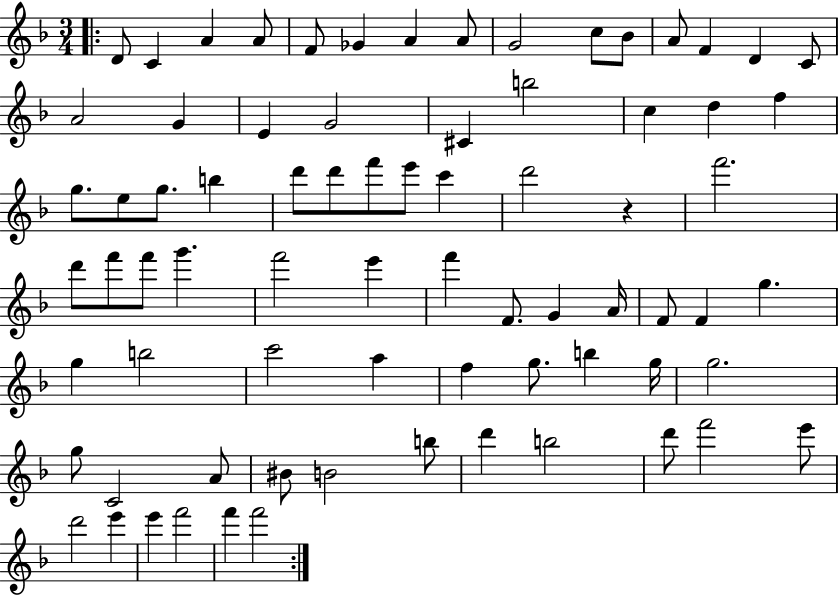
D4/e C4/q A4/q A4/e F4/e Gb4/q A4/q A4/e G4/h C5/e Bb4/e A4/e F4/q D4/q C4/e A4/h G4/q E4/q G4/h C#4/q B5/h C5/q D5/q F5/q G5/e. E5/e G5/e. B5/q D6/e D6/e F6/e E6/e C6/q D6/h R/q F6/h. D6/e F6/e F6/e G6/q. F6/h E6/q F6/q F4/e. G4/q A4/s F4/e F4/q G5/q. G5/q B5/h C6/h A5/q F5/q G5/e. B5/q G5/s G5/h. G5/e C4/h A4/e B#4/e B4/h B5/e D6/q B5/h D6/e F6/h E6/e D6/h E6/q E6/q F6/h F6/q F6/h